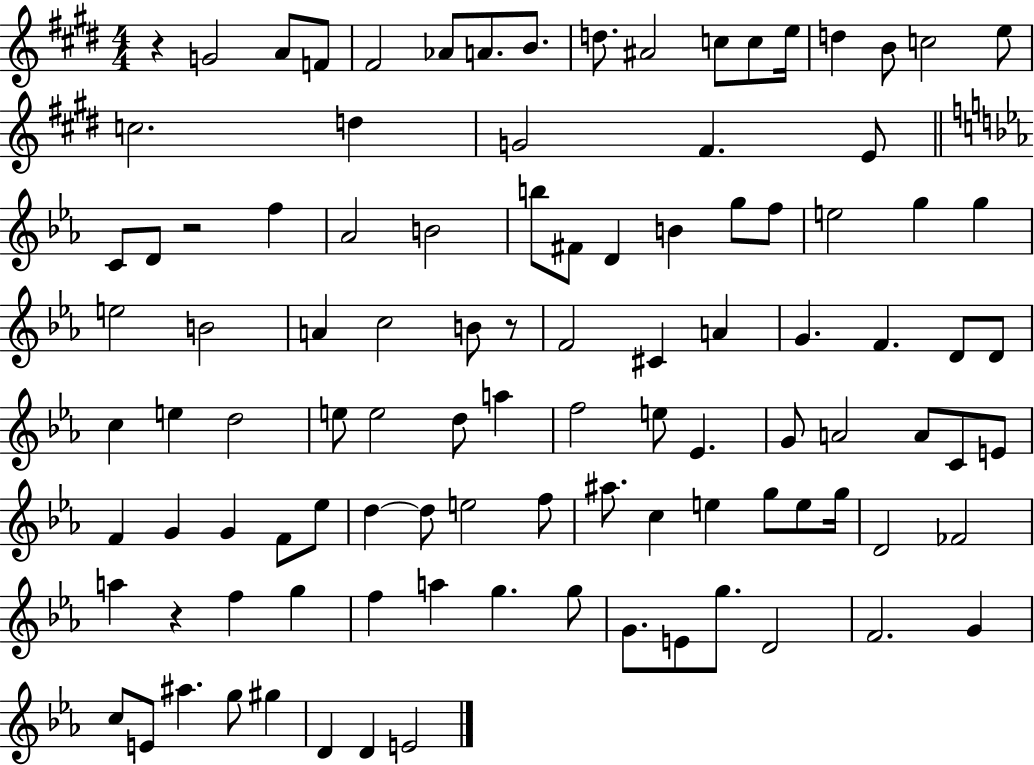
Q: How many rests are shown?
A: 4